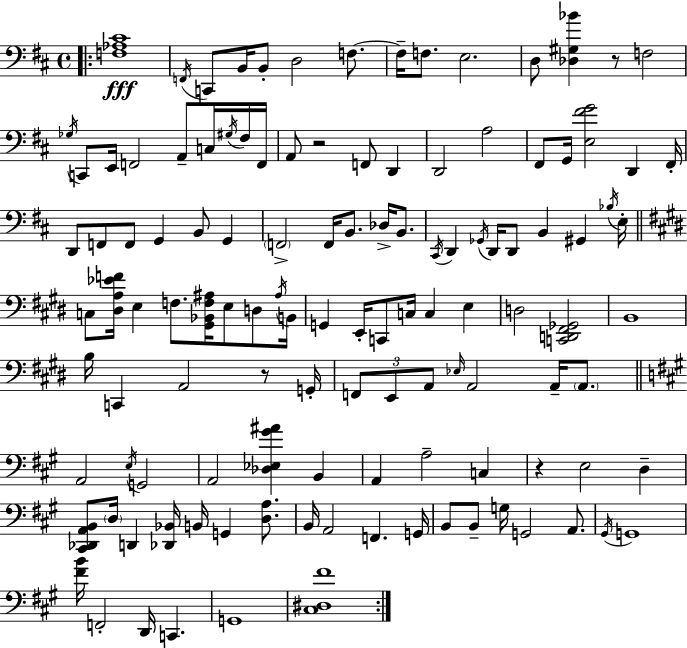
X:1
T:
M:C
L:1/8
K:D clef=bass
|: !fff![=F,_A,C]8 | {/=F,,/2} =C,, B,,/2 .B,, D,4 =F,3/2- | !tenuto!=F,/2 =F,3/2 E,6 | D, [_D,^G,_B]2 z =F,4 |
{/_G,/2} =C,, E,,/2 =F,,4 !tenuto!A,, =C,/2 {/^G,/2} ^F,/2 =F,,/2 | A,, z4 =F,, D,,2 | D,,4 A,4 | F,, G,,/2 [E,FG]4 D,,2 .F,,/2 |
D,, =F,, =F,, G,,2 B,, G,,2 | !accent!=F,,4 =F,,/2 B,,3/2 !accent!_D,/2 B,,3/2 | {/C,,/2} D,,2 {/_G,,/2} D,,/2 D,, B,,2 ^G,,2 {/_B,/2} .E,/2 ||
K:E clef=bass
=C, [D,A,_E=F]/2 =E,2 =F,3/2 [G,,_B,,=F,^A,]/2 =E, =D, {/^A,/2} =B,,/2 | =G,,2 .E,,/2 =C,, =C,/2 =C,2 E,2 | =D,4 [=C,,=D,,F,,_G,,]4 | B,,8 |
B,/2 =C,,2 A,,4 z .=G,,/2 | (3=F,, E,, A,, {_E,/2} A,,4 !tenuto!A,,/2 A,,3/2 ||
K:A clef=bass
A,,4 {/E,/2} =G,,4 | A,,4 [_D,_E,G^A]2 B,,2 | A,,2 !tenuto!A,4 =C,2 | z2 E,4 !tenuto!D,2 |
[C,,_D,,A,,B,,] =D,/2 =D,,2 [_D,,_B,,]/2 =B,,/2 =G,,2 [=D,A,]3/2 | B,,/2 A,,4 =F,,3 =G,,/2 | B,, !tenuto!B,, =G,/2 =G,,4 A,,3/2 | {/G,,/2} =G,,8 |
[FB]/2 .=F,,4 D,,/2 =C,,3 | =G,,8 | [C,^D,F]8 :|